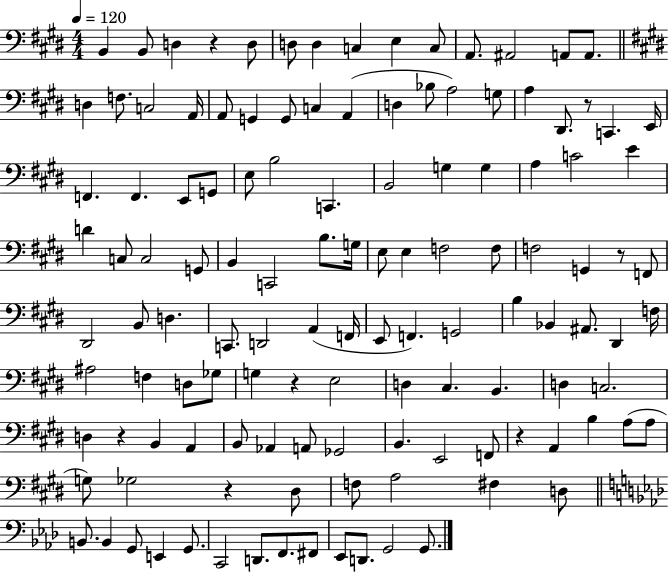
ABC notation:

X:1
T:
M:4/4
L:1/8
Q:1/4=120
K:E clef=bass
B,,2 B,, =D,2 z2 =D, | =D, =D,2 =C,2 E,2 =C, | A,,3/2 ^A,,4 =A,, =A,,3/2 ||
K:E clef=bass
=D,2 =F,3/2 =C,4 A,,/2 | A,, =G,,2 =G,, =C,2 (A,,2 | =D,2 _B, A,4) =G, | A,2 D,,3/2 z =C,,3 E,,/2 |
=F,,3 =F,,3 E,, =G,, | E, B,4 =C,,3 | B,,4 =G,2 =G,2 | A,2 =C4 E2 |
=D2 =C, =C,4 =G,, | B,,2 =C,,4 B,3/2 =G,/2 | E, E,2 =F,4 =F, | =F,4 =G,,2 z =F,, |
D,,4 B,, =D,3 | =C,,3/2 =D,,4 (A,,2 =F,,/2 | E,, =F,,3) =G,,4 | B,2 _B,,2 ^A,,3/2 D,,2 =F,/2 |
^A,4 =F,2 =D, _G, | =G,2 z2 E,4 | =D,2 C,3 B,,3 | =D,2 =C,6 |
=D,2 z2 B,,2 A,,2 | B,, _A,,2 =A,, _G,,4 | B,,3 E,,4 =F,, | z2 A,,2 B,2 (A, A, |
=G,) _G,4 z2 D, | =F, A,4 ^F,2 =D, ||
K:Fm clef=bass
=B,,3/2 =B,,2 G,, =E,,2 G,,3/2 | C,,4 =D,,3/2 F,,3/2 ^F,, | E,, =D,,3/2 G,,4 G,,3/2 |]